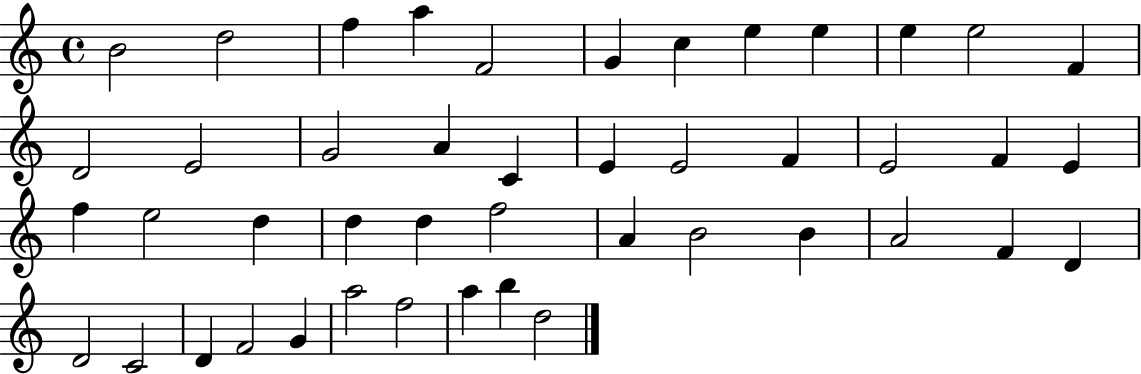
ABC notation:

X:1
T:
M:C
L:1/8
K:C
B4 d4 | f2 a2 F4 | G2 c2 e2 e2 | e2 e4 F2 |
D4 E4 | G4 A2 C2 | E2 E4 F2 | E4 F2 E2 |
f2 e4 d2 | d2 d2 f4 | A2 B4 B2 | A4 F2 D2 |
D4 C4 | D2 F4 G2 | a4 f4 | a2 b2 d4 |]